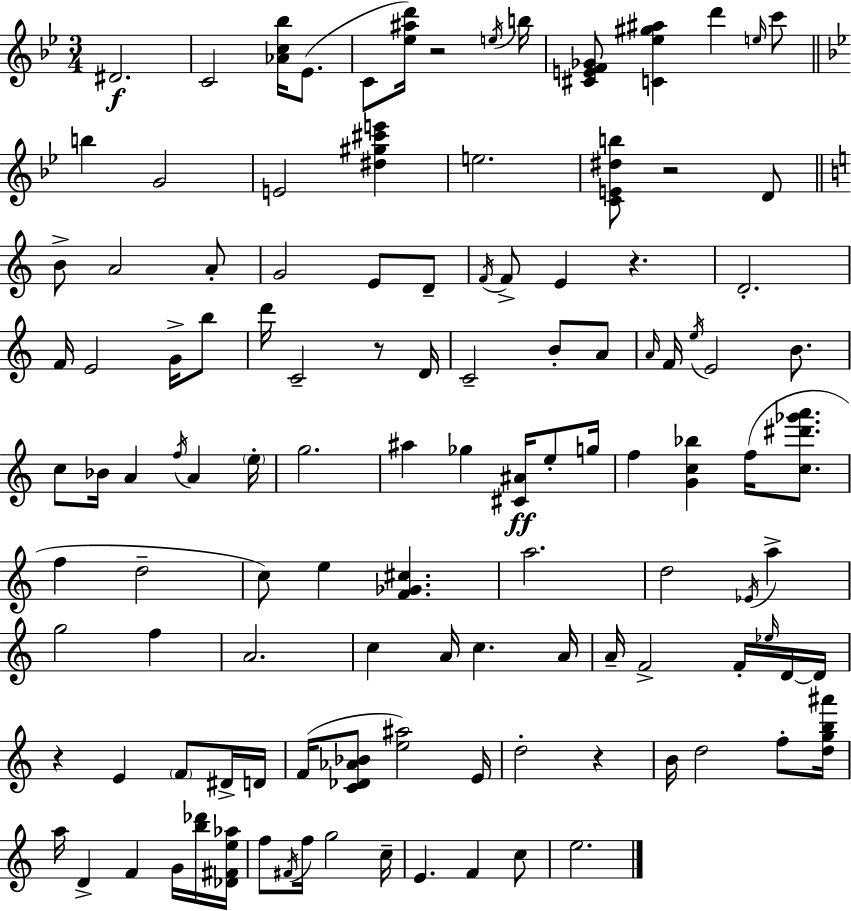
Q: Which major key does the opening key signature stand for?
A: Bb major